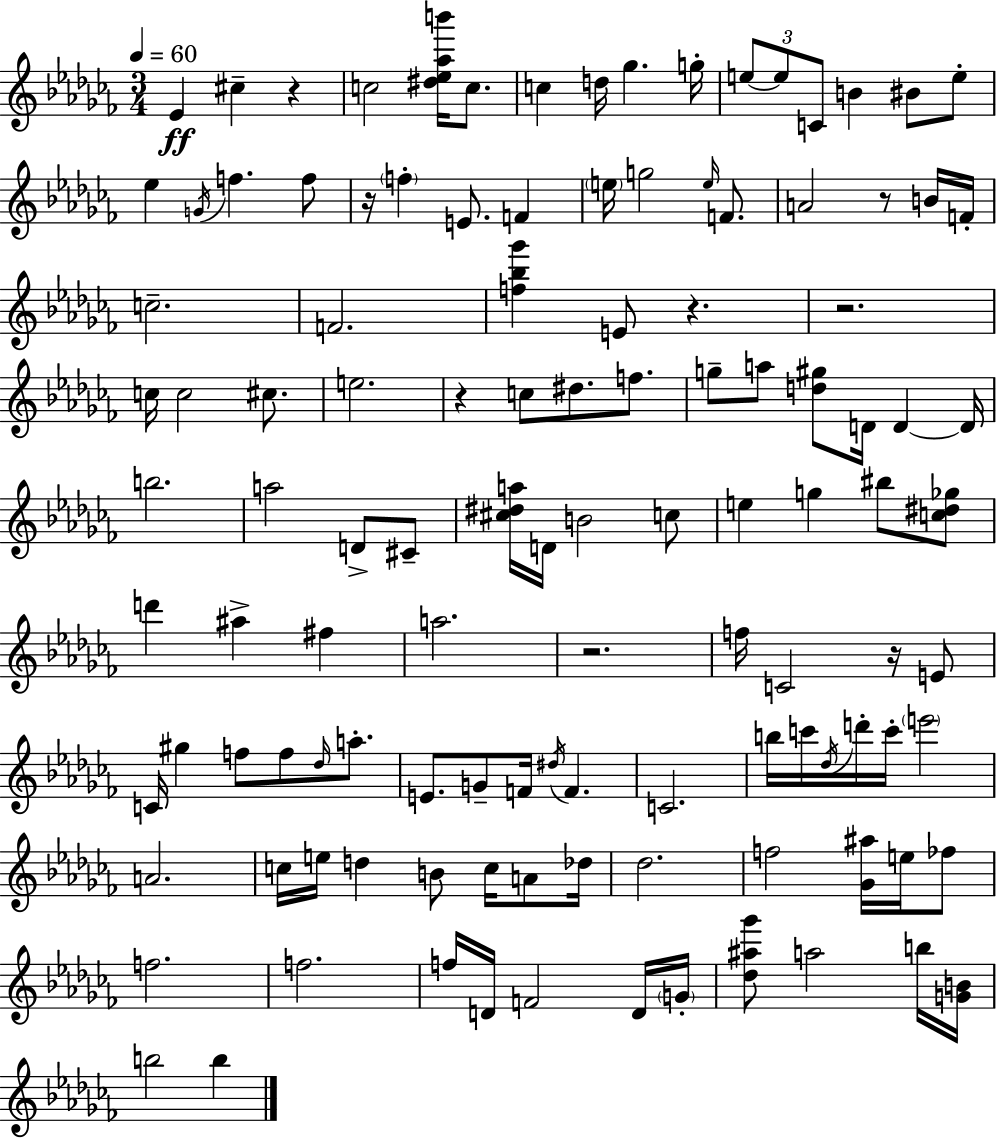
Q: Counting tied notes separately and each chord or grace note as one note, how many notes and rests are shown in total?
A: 117